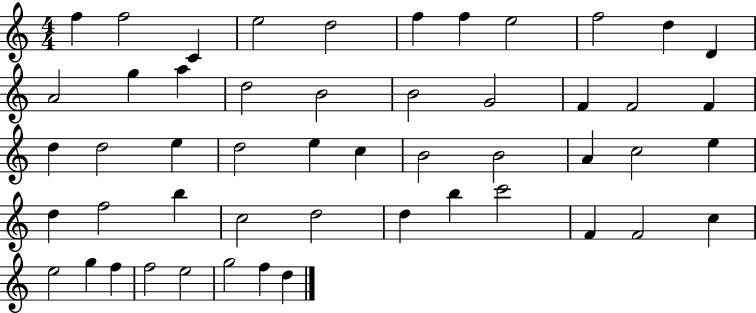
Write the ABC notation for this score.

X:1
T:
M:4/4
L:1/8
K:C
f2 f4 C2 | e4 d4 | f2 f2 e4 | f4 d2 D2 |
A4 g2 a2 | d4 B4 | B4 G4 | F2 F4 F2 |
d2 d4 e2 | d4 e2 c2 | B4 B4 | A2 c4 e2 |
d2 f4 b2 | c4 d4 | d2 b2 c'4 | F2 F4 c2 |
e4 g2 f2 | f4 e4 | g4 f2 d2 |]